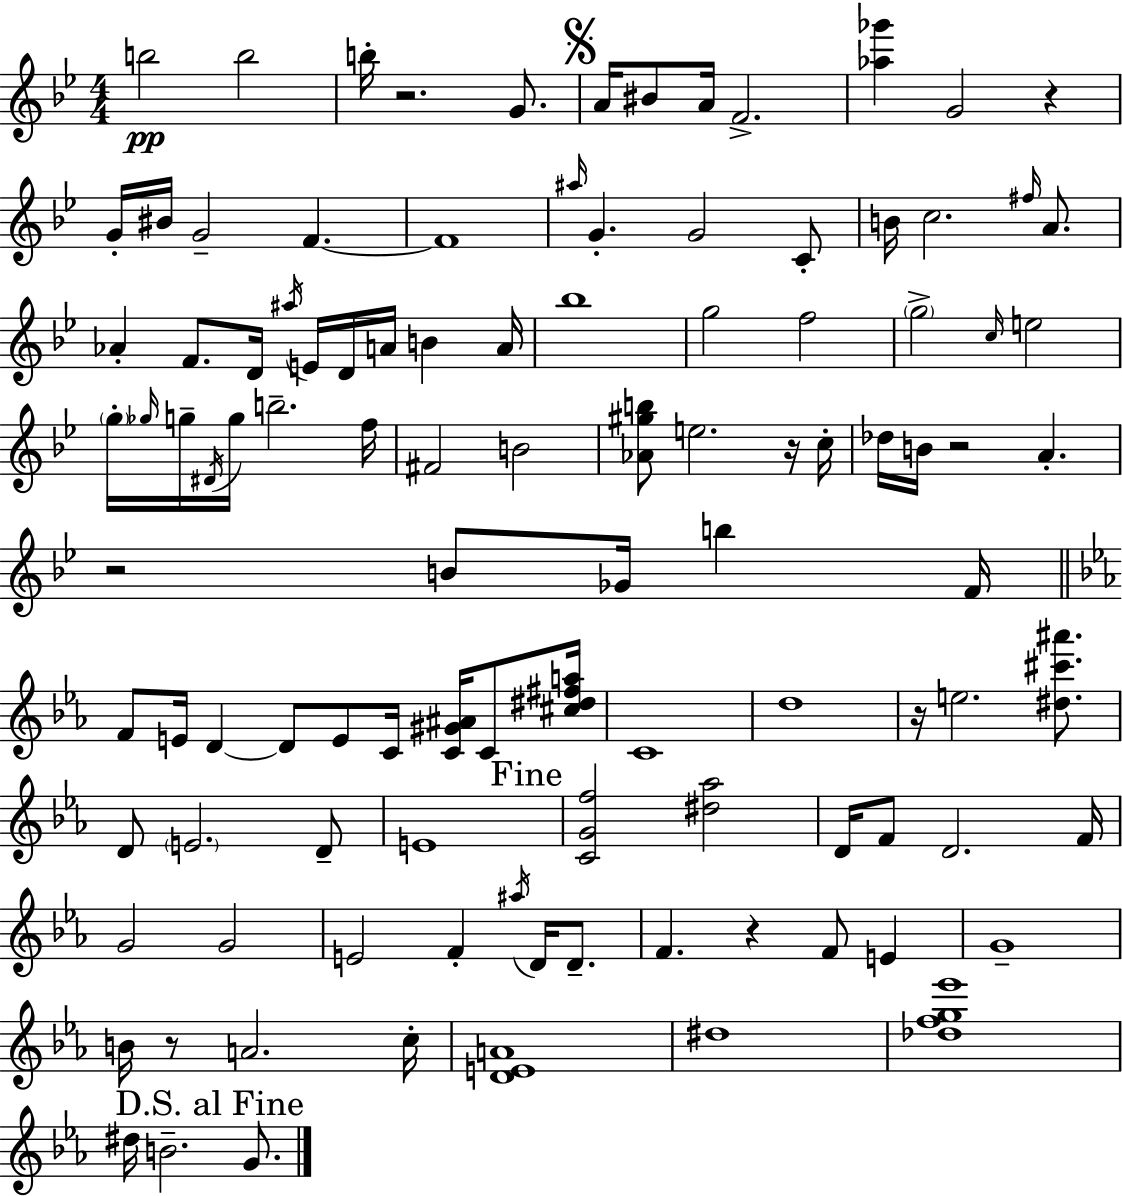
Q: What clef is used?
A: treble